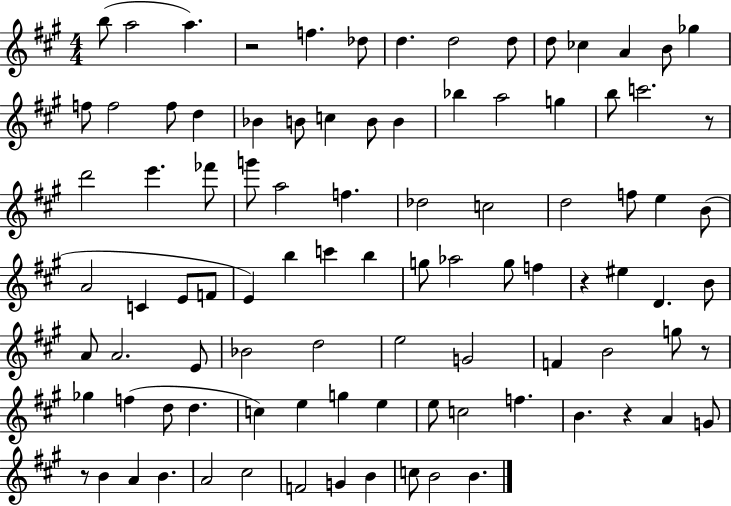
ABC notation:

X:1
T:
M:4/4
L:1/8
K:A
(b a4 a3) | z4 =f3 _d | d3 d4 d | d _c2 A2 B _g2 |
=f =f4 =f d2 | _B2 =B =c2 =B =B2 | _b2 a4 =g2 | b =c'6 z |
d'4 e'3 _f' | =g' a4 =f3 | _d4 =c4 | d4 =f e2 (B |
A4 =C2 E =F | E2) b2 =c'2 b2 | =g _a4 =g =f2 | z2 ^e2 D3 B |
A A6 E | _B4 d4 | e4 =G4 | =F2 B4 =g z |
_g2 (=f2 d d3 | =c2) e2 =g2 e2 | e =c4 =f3 | B3 z2 A2 =G |
z B2 A2 B3 | A4 c4 | =F4 =G2 B2 | =c B4 B3 |]